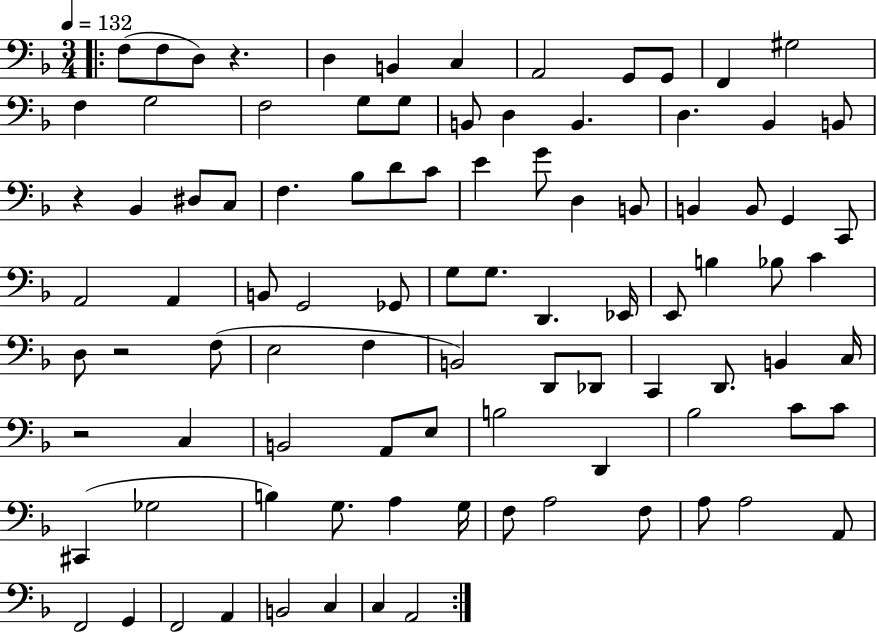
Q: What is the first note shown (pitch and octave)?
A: F3